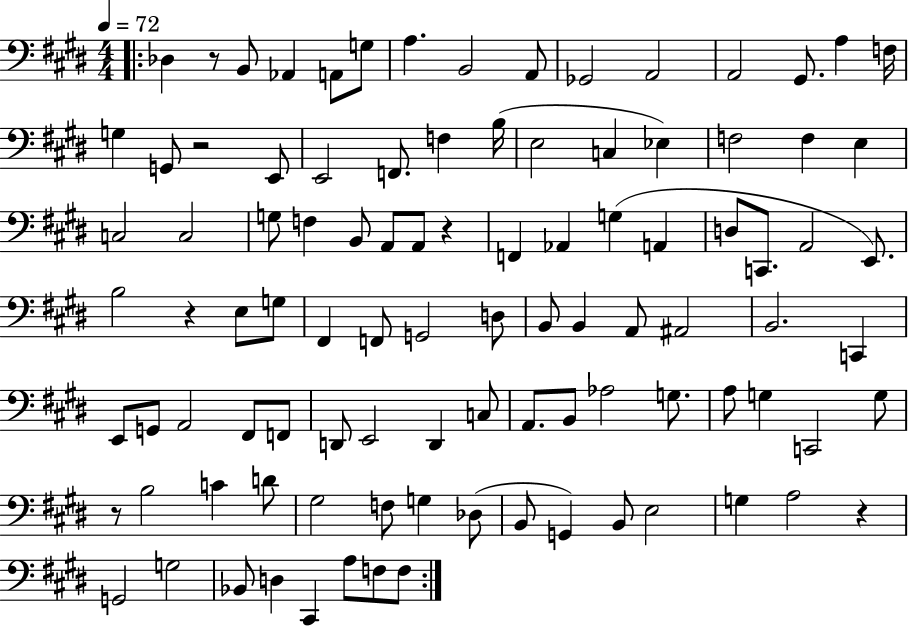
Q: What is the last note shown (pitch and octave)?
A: F3